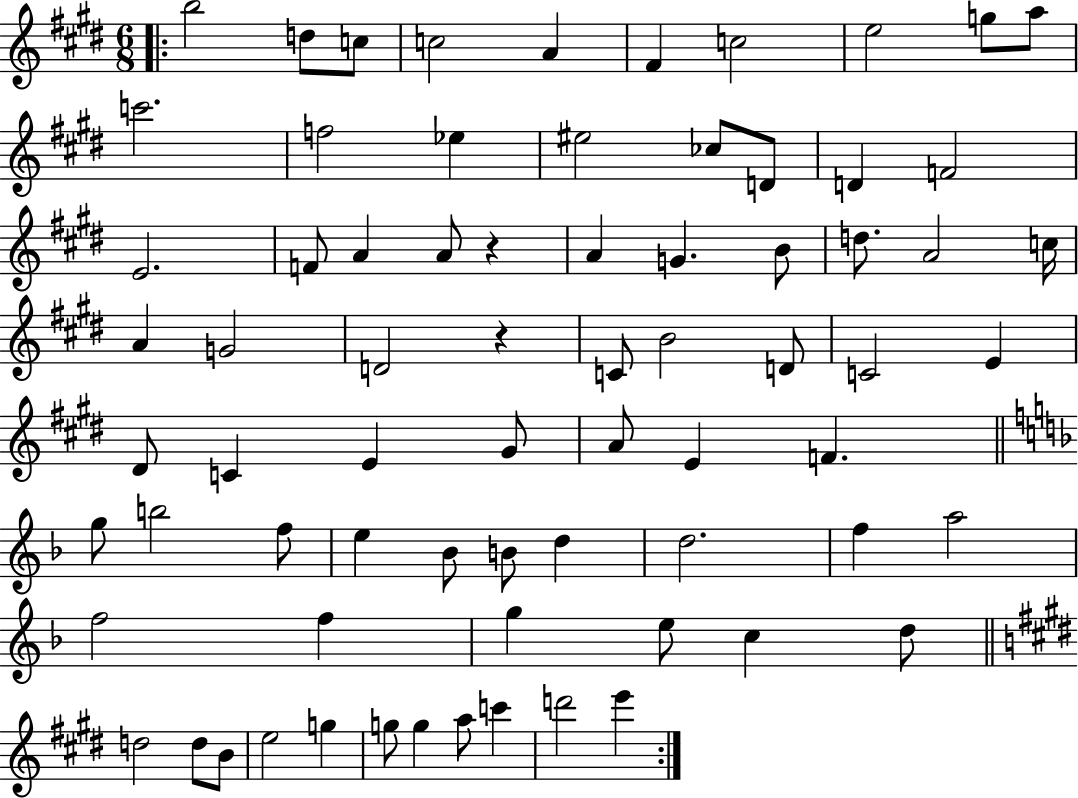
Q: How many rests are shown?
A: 2